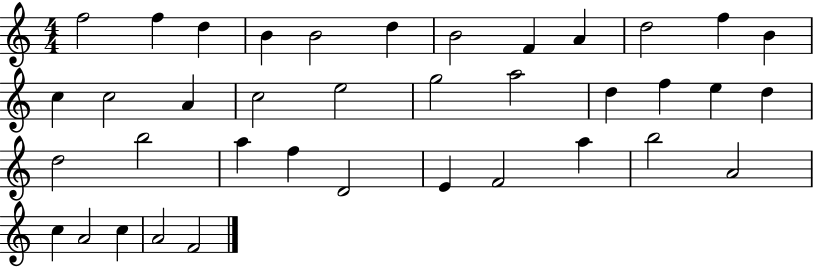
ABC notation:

X:1
T:
M:4/4
L:1/8
K:C
f4 f2 d2 | B2 B4 d2 | B4 F2 A2 | d4 f2 B2 |
c2 c4 A2 | c4 e4 | g4 a4 | d2 f2 e2 d2 |
d4 b4 | a2 f2 D4 | E2 F4 a2 | b4 A4 |
c2 A4 c2 | A4 F4 |]